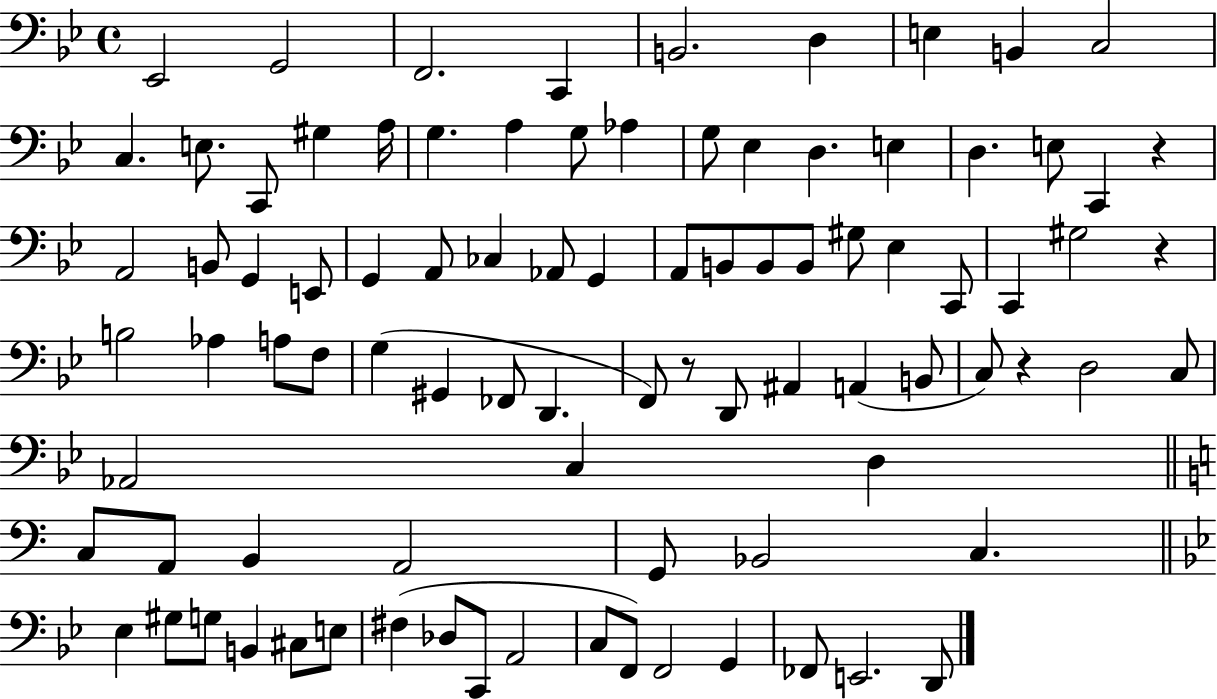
{
  \clef bass
  \time 4/4
  \defaultTimeSignature
  \key bes \major
  ees,2 g,2 | f,2. c,4 | b,2. d4 | e4 b,4 c2 | \break c4. e8. c,8 gis4 a16 | g4. a4 g8 aes4 | g8 ees4 d4. e4 | d4. e8 c,4 r4 | \break a,2 b,8 g,4 e,8 | g,4 a,8 ces4 aes,8 g,4 | a,8 b,8 b,8 b,8 gis8 ees4 c,8 | c,4 gis2 r4 | \break b2 aes4 a8 f8 | g4( gis,4 fes,8 d,4. | f,8) r8 d,8 ais,4 a,4( b,8 | c8) r4 d2 c8 | \break aes,2 c4 d4 | \bar "||" \break \key c \major c8 a,8 b,4 a,2 | g,8 bes,2 c4. | \bar "||" \break \key bes \major ees4 gis8 g8 b,4 cis8 e8 | fis4( des8 c,8 a,2 | c8 f,8) f,2 g,4 | fes,8 e,2. d,8 | \break \bar "|."
}